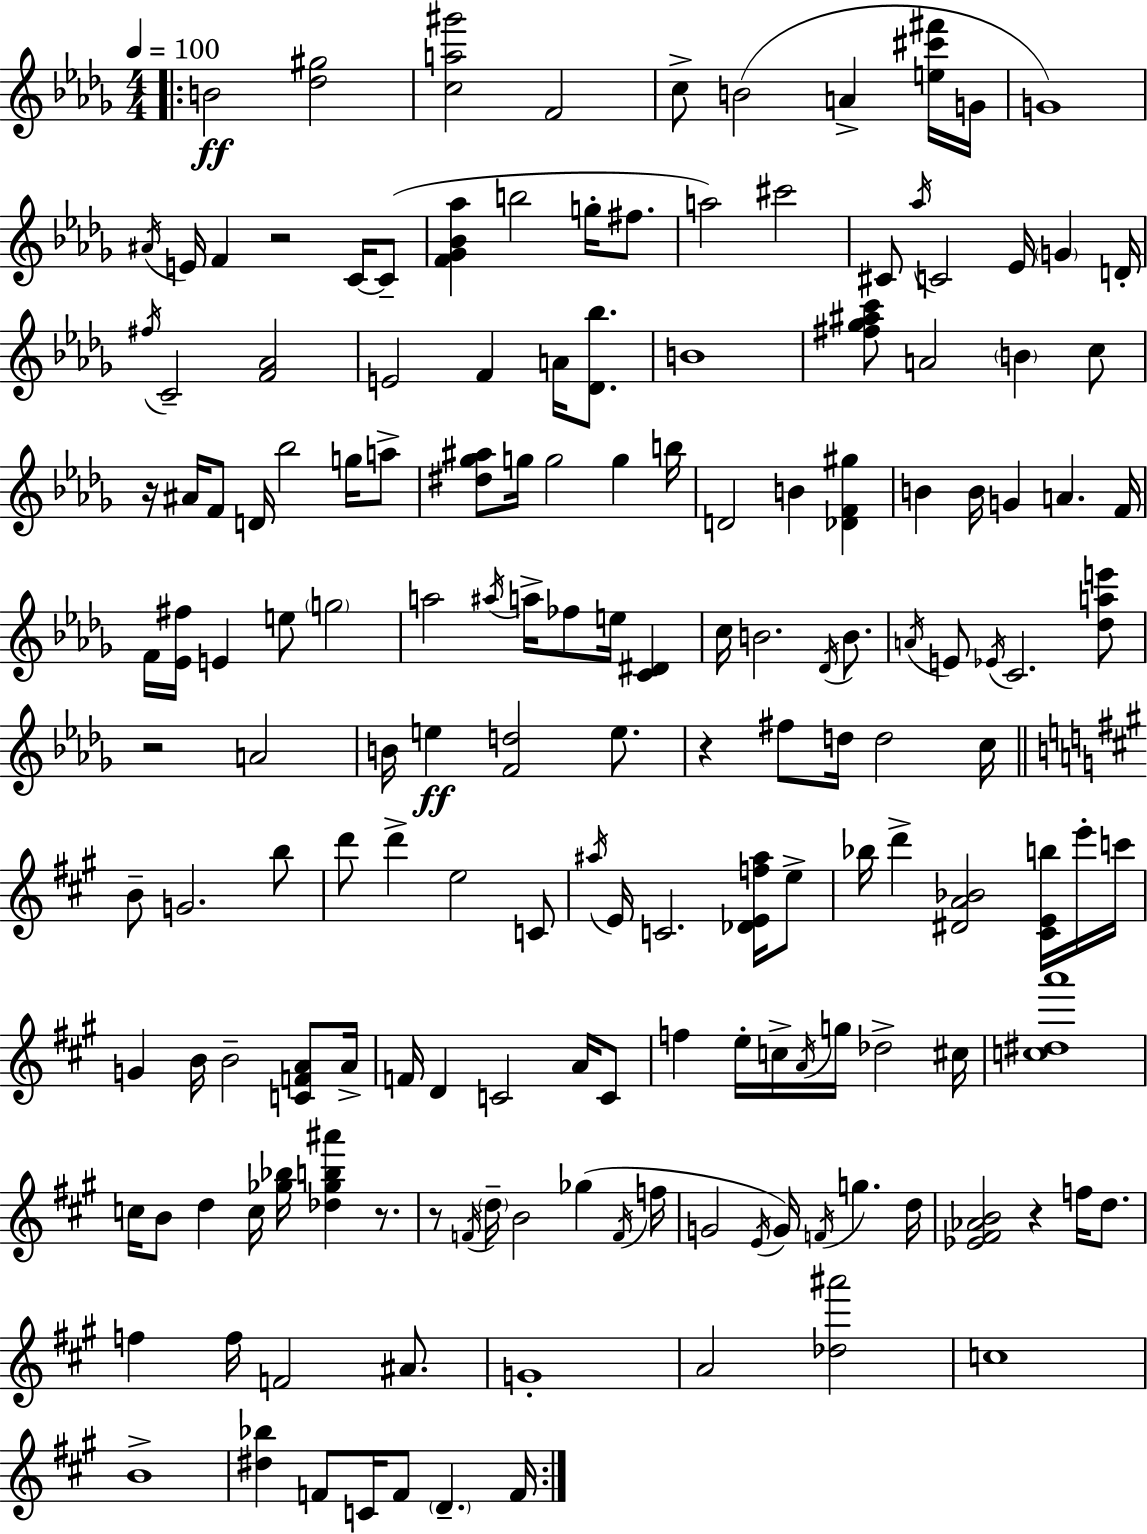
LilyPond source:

{
  \clef treble
  \numericTimeSignature
  \time 4/4
  \key bes \minor
  \tempo 4 = 100
  \repeat volta 2 { \bar ".|:" b'2\ff <des'' gis''>2 | <c'' a'' gis'''>2 f'2 | c''8-> b'2( a'4-> <e'' cis''' fis'''>16 g'16 | g'1) | \break \acciaccatura { ais'16 } e'16 f'4 r2 c'16~ c'8--( | <f' ges' bes' aes''>4 b''2 g''16-. fis''8. | a''2) cis'''2 | cis'8 \acciaccatura { aes''16 } c'2 ees'16 \parenthesize g'4 d'16-. | \break \acciaccatura { fis''16 } c'2-- <f' aes'>2 | e'2 f'4 a'16 <des' bes''>8. | b'1 | <fis'' ges'' ais'' c'''>8 a'2 \parenthesize b'4 c''8 | \break r16 ais'16 f'8 d'16 bes''2 g''16 a''8-> | <dis'' ges'' ais''>8 g''16 g''2 g''4 b''16 | d'2 b'4 <des' f' gis''>4 | b'4 b'16 g'4 a'4. f'16 | \break f'16 <ees' fis''>16 e'4 e''8 \parenthesize g''2 | a''2 \acciaccatura { ais''16 } a''16-> fes''8 e''16 <c' dis'>4 | c''16 b'2. \acciaccatura { des'16 } b'8. | \acciaccatura { a'16 } e'8 \acciaccatura { ees'16 } c'2. <des'' a'' e'''>8 | \break r2 a'2 | b'16 e''4\ff <f' d''>2 e''8. | r4 fis''8 d''16 d''2 c''16 | \bar "||" \break \key a \major b'8-- g'2. b''8 | d'''8 d'''4-> e''2 c'8 | \acciaccatura { ais''16 } e'16 c'2. <des' e' f'' ais''>16 e''8-> | bes''16 d'''4-> <dis' a' bes'>2 <cis' e' b''>16 e'''16-. c'''16 | \break g'4 b'16 b'2-- <c' f' a'>8 a'16-> | f'16 d'4 c'2 a'16 c'8 | f''4 e''16-. c''16-> \acciaccatura { a'16 } g''16 des''2-> cis''16 | <c'' dis'' a'''>1 | \break c''16 b'8 d''4 c''16 <ges'' bes''>16 <des'' ges'' b'' ais'''>4 r8. | r8 \acciaccatura { f'16 } \parenthesize d''16-- b'2 ges''4( \acciaccatura { f'16 } f''16 | g'2 \acciaccatura { e'16 } g'16) \acciaccatura { f'16 } g''4. d''16 | <ees' fis' aes' b'>2 r4 f''16 d''8. | \break f''4 f''16 f'2 ais'8. | g'1-. | a'2 <des'' ais'''>2 | c''1 | \break b'1-> | <dis'' bes''>4 f'8 c'16 f'8 \parenthesize d'4.-- f'16 | }
}